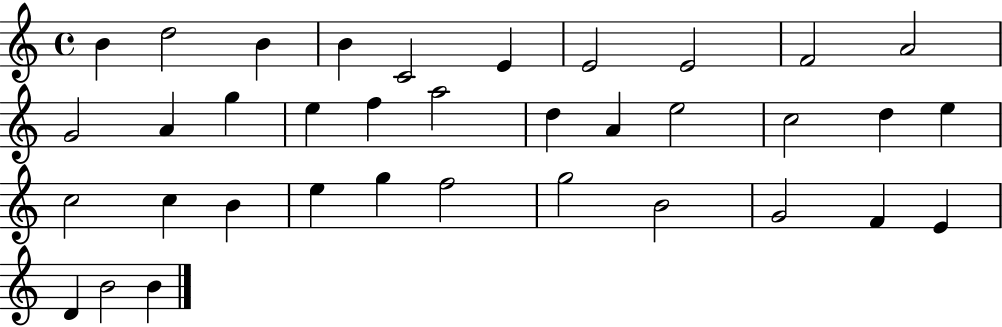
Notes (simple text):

B4/q D5/h B4/q B4/q C4/h E4/q E4/h E4/h F4/h A4/h G4/h A4/q G5/q E5/q F5/q A5/h D5/q A4/q E5/h C5/h D5/q E5/q C5/h C5/q B4/q E5/q G5/q F5/h G5/h B4/h G4/h F4/q E4/q D4/q B4/h B4/q